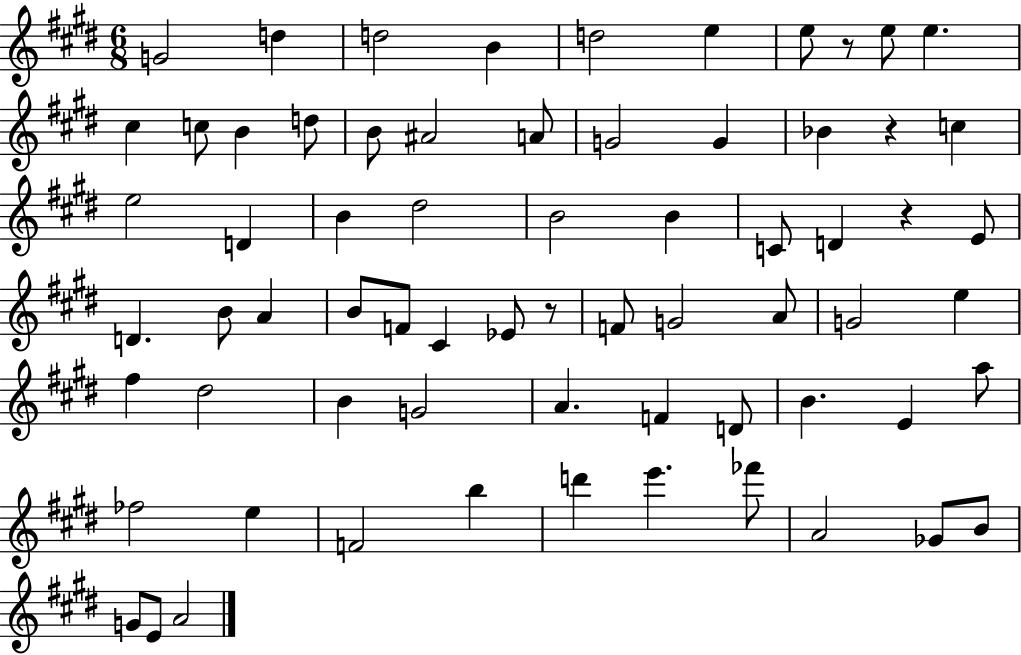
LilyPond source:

{
  \clef treble
  \numericTimeSignature
  \time 6/8
  \key e \major
  g'2 d''4 | d''2 b'4 | d''2 e''4 | e''8 r8 e''8 e''4. | \break cis''4 c''8 b'4 d''8 | b'8 ais'2 a'8 | g'2 g'4 | bes'4 r4 c''4 | \break e''2 d'4 | b'4 dis''2 | b'2 b'4 | c'8 d'4 r4 e'8 | \break d'4. b'8 a'4 | b'8 f'8 cis'4 ees'8 r8 | f'8 g'2 a'8 | g'2 e''4 | \break fis''4 dis''2 | b'4 g'2 | a'4. f'4 d'8 | b'4. e'4 a''8 | \break fes''2 e''4 | f'2 b''4 | d'''4 e'''4. fes'''8 | a'2 ges'8 b'8 | \break g'8 e'8 a'2 | \bar "|."
}